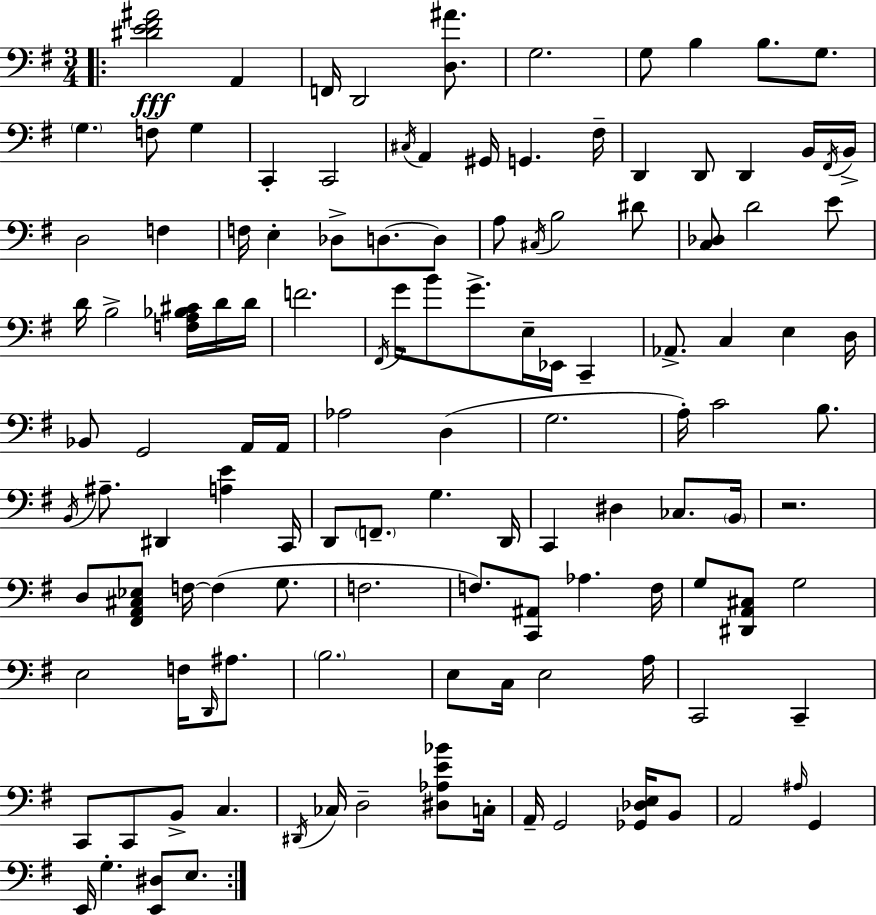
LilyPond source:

{
  \clef bass
  \numericTimeSignature
  \time 3/4
  \key e \minor
  \repeat volta 2 { \bar ".|:" <dis' e' fis' ais'>2\fff a,4 | f,16 d,2 <d ais'>8. | g2. | g8 b4 b8. g8. | \break \parenthesize g4. f8-- g4 | c,4-. c,2 | \acciaccatura { cis16 } a,4 gis,16 g,4. fis16-- | d,4 d,8 d,4 b,16 \acciaccatura { fis,16 } b,16-> | \break d2 f4 | f16 e4-. des8-> d8.~ d8 | a8 \acciaccatura { cis16 } b2 dis'8 | <c des>8 d'2 e'8 | \break d'16 b2-> <f a bes cis'>16 d'16 d'16 | f'2. | \acciaccatura { fis,16 } g'16 b'8 g'8.-> e16-- ees,16 c,4-- | aes,8.-> c4 e4 d16 | \break bes,8 g,2 a,16 a,16 | aes2 d4( | g2. | a16-.) c'2 b8. | \break \acciaccatura { b,16 } ais8.-- dis,4 <a e'>4 c,16 | d,8 \parenthesize f,8.-- g4. d,16 | c,4 dis4 ces8. \parenthesize b,16 | r2. | \break d8 <fis, a, cis ees>8 f16~ f4( g8. | f2. | f8.) <c, ais,>8 aes4. f16 | g8 <dis, a, cis>8 g2 | \break e2 f16 \grace { d,16 } ais8. | \parenthesize b2. | e8 c16 e2 a16 | c,2 c,4-- | \break c,8 c,8 b,8-> c4. | \acciaccatura { dis,16 } ces16 d2-- <dis aes e' bes'>8 c16-. | a,16-- g,2 <ges, des e>16 b,8 | a,2 \grace { ais16 } g,4 | \break e,16 g4.-. <e, dis>8 e8. | }
}